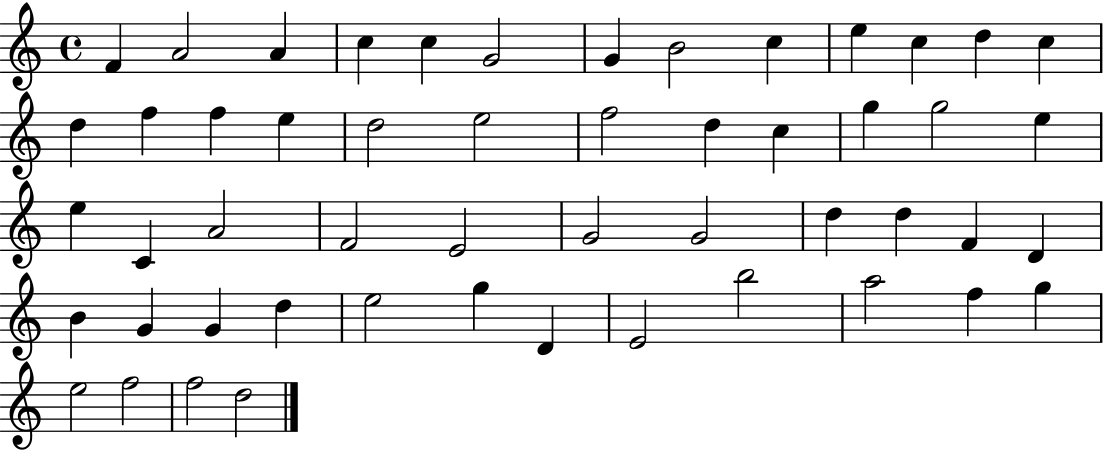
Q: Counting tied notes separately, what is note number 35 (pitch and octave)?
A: F4